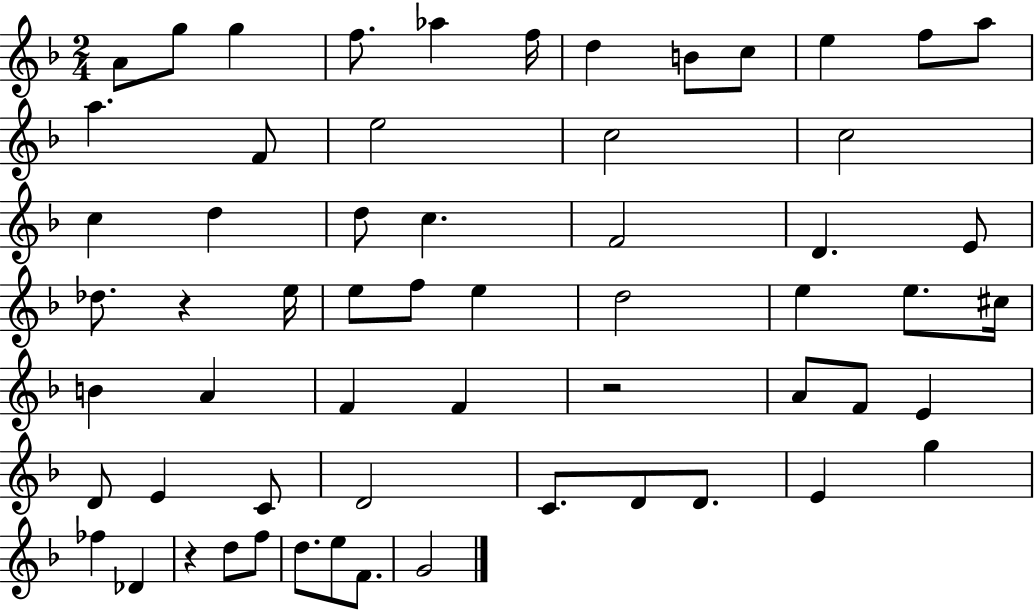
X:1
T:
M:2/4
L:1/8
K:F
A g g2 | f3/2 _a2 f/2 | d2 =B c | e2 f a |
a3 F | e4 | c4 | c4 |
c2 d2 | d c3 | F4 | D3 E |
_d3/2 z2 e/2 | e f e2 | d4 | e2 e3/2 ^c/2 |
=B2 A2 | F2 F2 | z4 | A F E2 |
D E2 C | D4 | C3/2 D D3/2 | E2 g2 |
_f2 _D2 | z2 d f | d3/2 e F3/2 | G4 |]